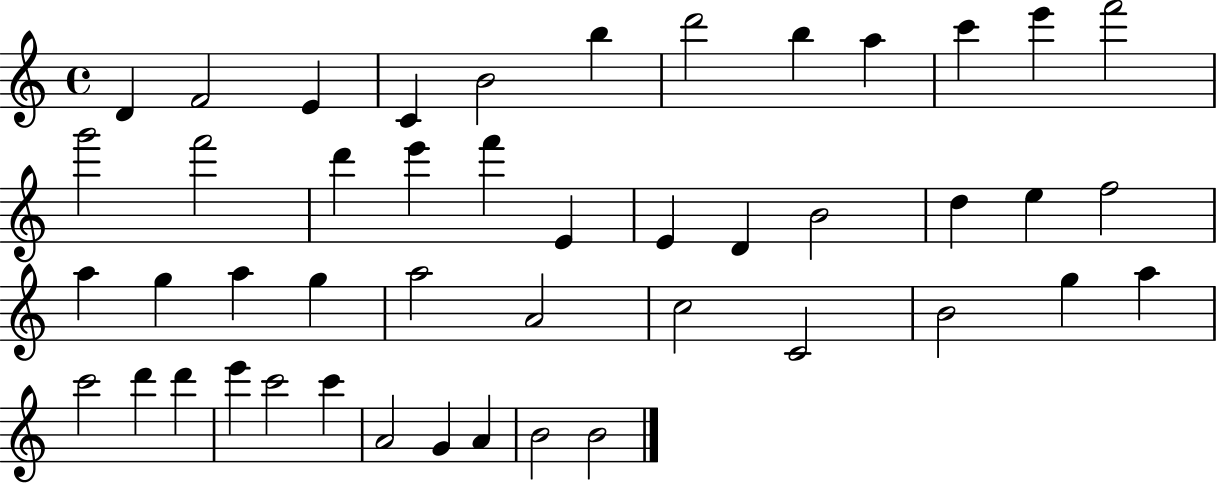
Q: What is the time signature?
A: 4/4